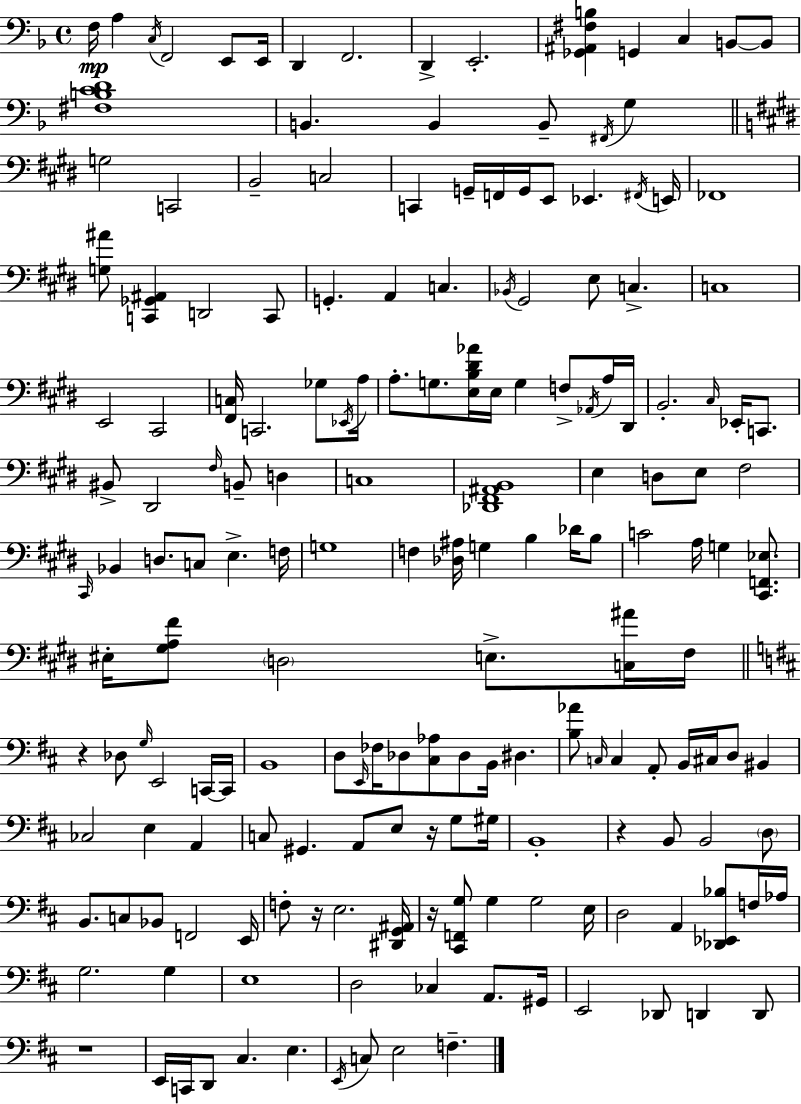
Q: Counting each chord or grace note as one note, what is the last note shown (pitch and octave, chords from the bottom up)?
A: F3